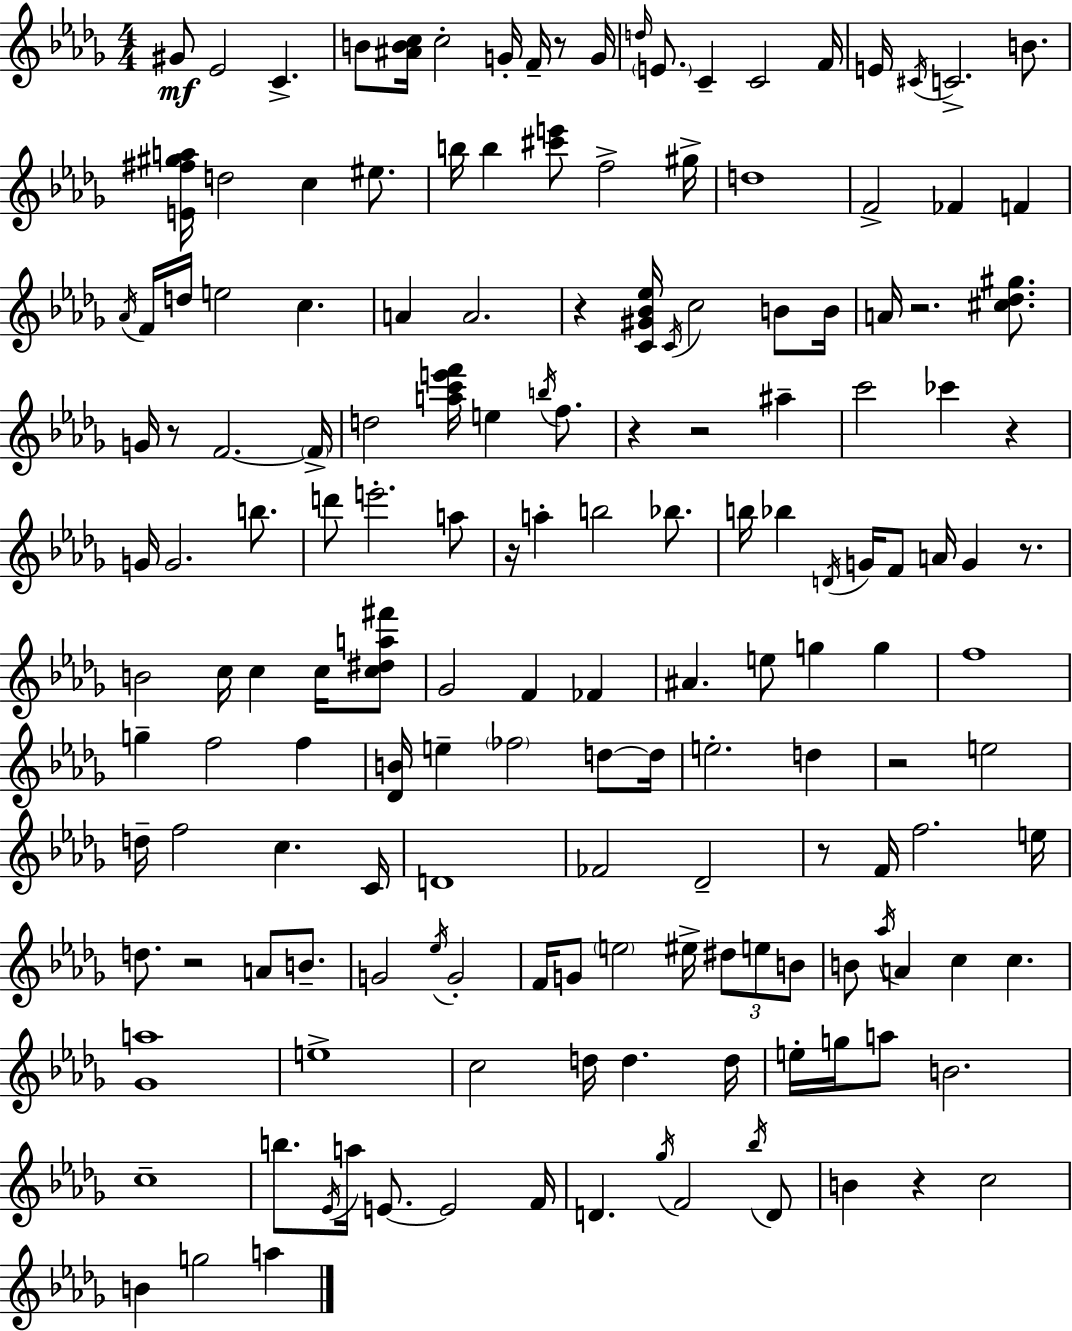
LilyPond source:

{
  \clef treble
  \numericTimeSignature
  \time 4/4
  \key bes \minor
  gis'8\mf ees'2 c'4.-> | b'8 <ais' b' c''>16 c''2-. g'16-. f'16-- r8 g'16 | \grace { d''16 } \parenthesize e'8. c'4-- c'2 f'16 | e'16 \acciaccatura { cis'16 } c'2.-> b'8. | \break <e' fis'' gis'' a''>16 d''2 c''4 eis''8. | b''16 b''4 <cis''' e'''>8 f''2-> gis''16-> | d''1 | f'2-> fes'4 f'4 | \break \acciaccatura { aes'16 } f'16 d''16 e''2 c''4. | a'4 a'2. | r4 <c' gis' bes' ees''>16 \acciaccatura { c'16 } c''2 b'8 b'16 | a'16 r2. <cis'' des'' gis''>8. | \break g'16 r8 f'2.~ \parenthesize f'16-> | d''2 <a'' c''' e''' f'''>16 e''4 \acciaccatura { b''16 } f''8. | r4 r2 ais''4-- | c'''2 ces'''4 r4 | \break g'16 g'2. b''8. | d'''8 e'''2.-. a''8 | r16 a''4-. b''2 bes''8. | b''16 bes''4 \acciaccatura { d'16 } g'16 f'8 a'16 g'4 r8. | \break b'2 c''16 c''4 c''16 <c'' dis'' a'' fis'''>8 | ges'2 f'4 fes'4 | ais'4. e''8 g''4 g''4 | f''1 | \break g''4-- f''2 f''4 | <des' b'>16 e''4-- \parenthesize fes''2 d''8~ d''16 | e''2.-. d''4 | r2 e''2 | \break d''16-- f''2 c''4. c'16 | d'1 | fes'2 des'2-- | r8 f'16 f''2. e''16 | \break d''8. r2 a'8 b'8.-- | g'2 \acciaccatura { ees''16 } g'2-. | f'16 g'8 \parenthesize e''2 eis''16-> \tuplet 3/2 { dis''8 e''8 b'8 } | b'8 \acciaccatura { aes''16 } a'4 c''4 c''4. | \break <ges' a''>1 | e''1-> | c''2 d''16 d''4. d''16 | e''16-. g''16 a''8 b'2. | \break c''1-- | b''8. \acciaccatura { ees'16 } a''16 e'8.~ e'2 f'16 | d'4. \acciaccatura { ges''16 } f'2 \acciaccatura { bes''16 } d'8 | b'4 r4 c''2 | \break b'4 g''2 a''4 | \bar "|."
}